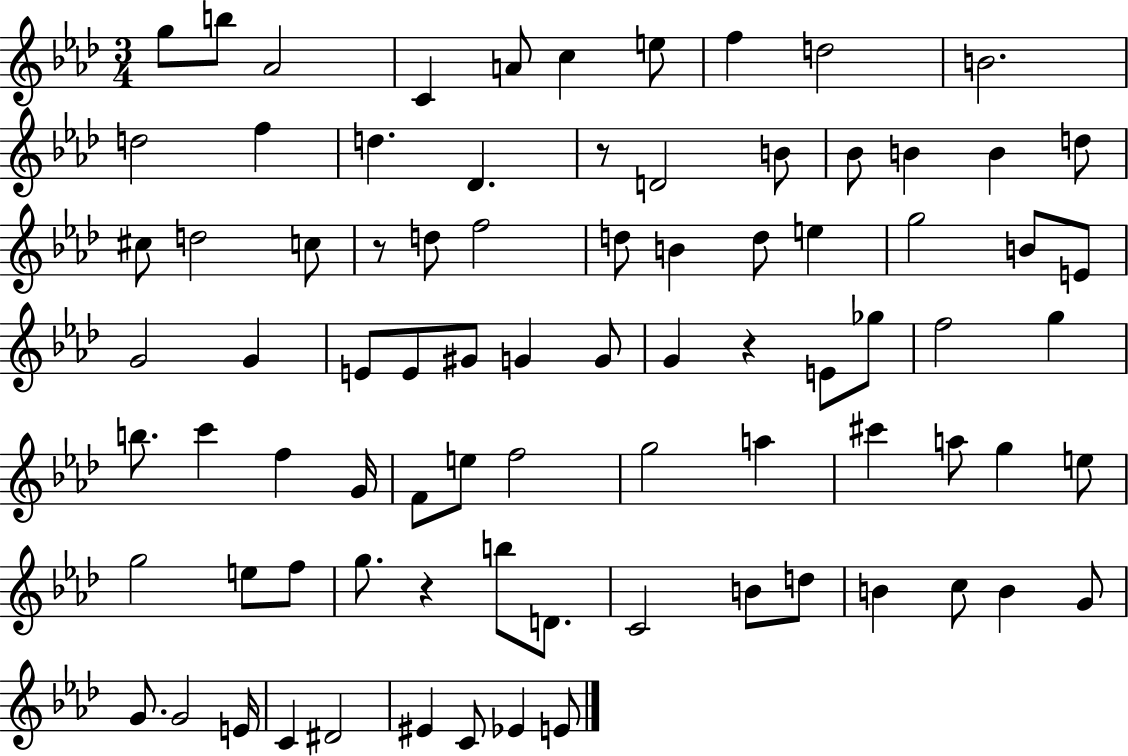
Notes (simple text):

G5/e B5/e Ab4/h C4/q A4/e C5/q E5/e F5/q D5/h B4/h. D5/h F5/q D5/q. Db4/q. R/e D4/h B4/e Bb4/e B4/q B4/q D5/e C#5/e D5/h C5/e R/e D5/e F5/h D5/e B4/q D5/e E5/q G5/h B4/e E4/e G4/h G4/q E4/e E4/e G#4/e G4/q G4/e G4/q R/q E4/e Gb5/e F5/h G5/q B5/e. C6/q F5/q G4/s F4/e E5/e F5/h G5/h A5/q C#6/q A5/e G5/q E5/e G5/h E5/e F5/e G5/e. R/q B5/e D4/e. C4/h B4/e D5/e B4/q C5/e B4/q G4/e G4/e. G4/h E4/s C4/q D#4/h E#4/q C4/e Eb4/q E4/e